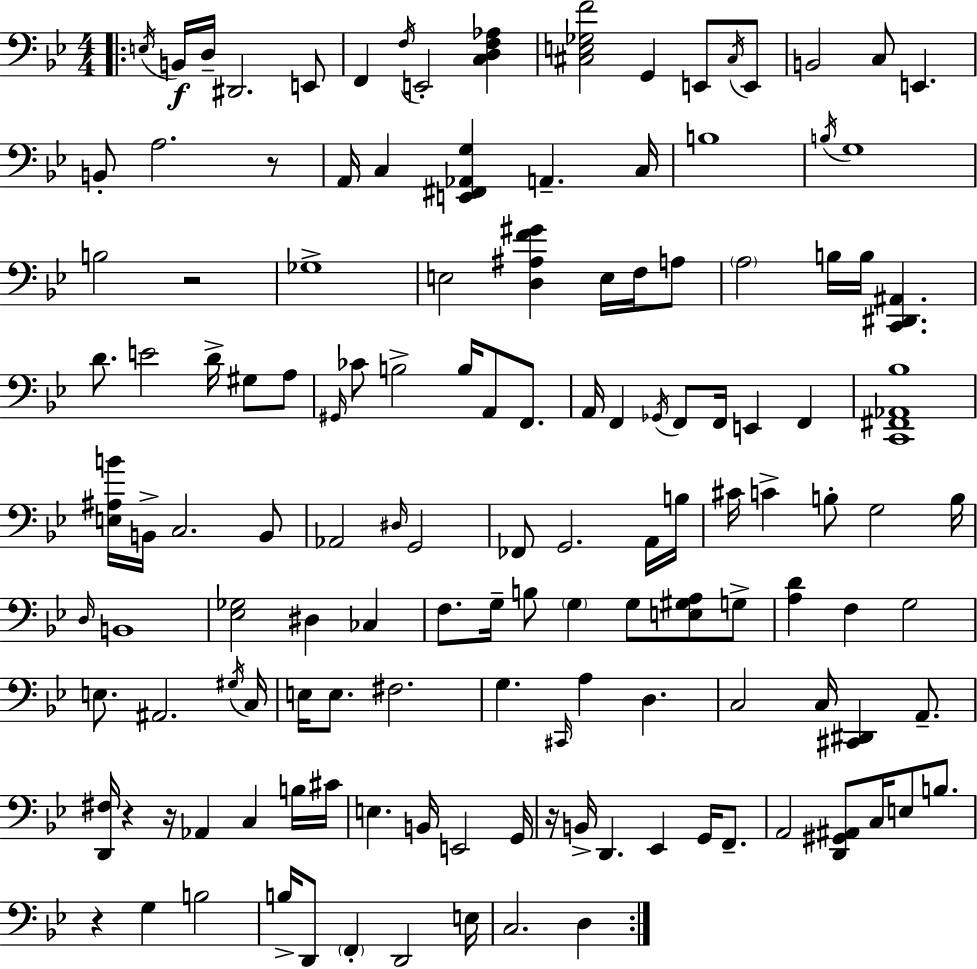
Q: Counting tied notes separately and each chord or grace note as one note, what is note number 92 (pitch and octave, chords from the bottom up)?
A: C3